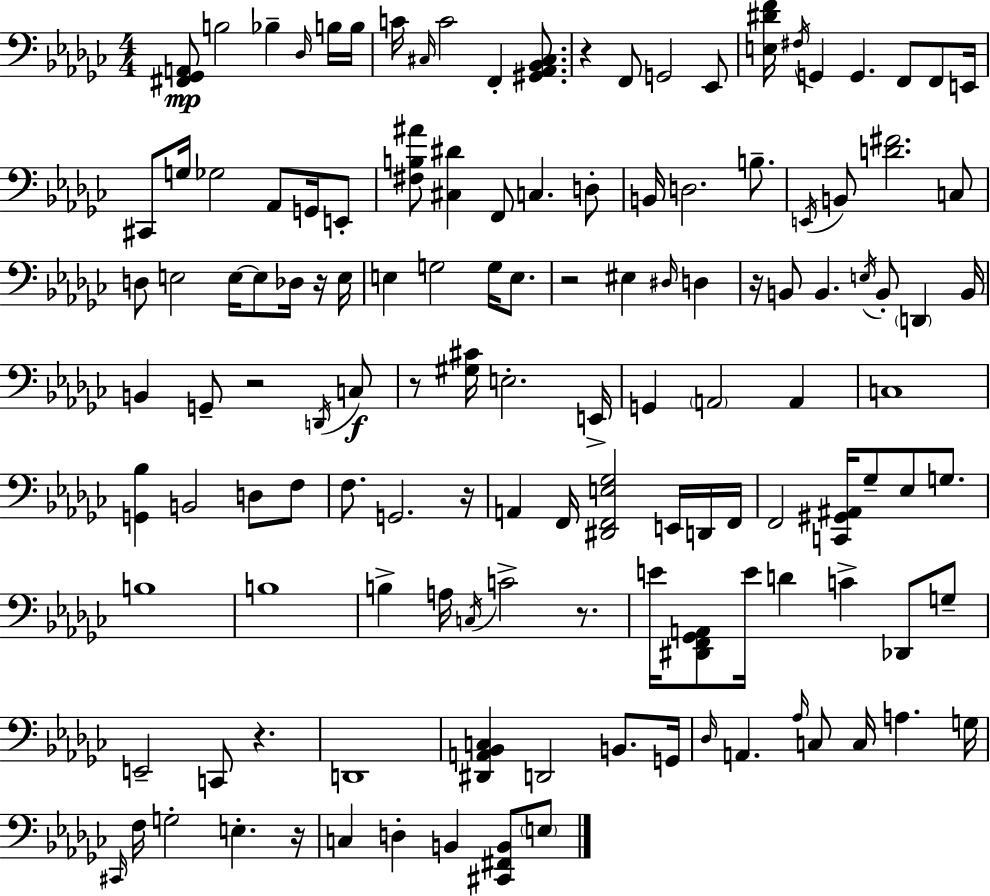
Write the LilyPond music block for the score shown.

{
  \clef bass
  \numericTimeSignature
  \time 4/4
  \key ees \minor
  <fis, ges, a,>8\mp b2 bes4-- \grace { des16 } b16 b16 | c'16 \grace { cis16 } c'2 f,4-. <gis, aes, bes, cis>8. | r4 f,8 g,2 ees,8 | <e dis' f'>16 \acciaccatura { fis16 } g,4 g,4. f,8 f,8 e,16 | \break cis,8 g16 ges2 aes,8 g,16 e,8-. | <fis b ais'>8 <cis dis'>4 f,8 c4. d8-. | b,16 d2. b8.-- | \acciaccatura { e,16 } b,8 <d' fis'>2. c8 | \break d8 e2 e16~ e8 des16 r16 e16 | e4 g2 g16 e8. | r2 eis4 \grace { dis16 } d4 | r16 b,8 b,4. \acciaccatura { e16 } b,8-. \parenthesize d,4 b,16 | \break b,4 g,8-- r2 \acciaccatura { d,16 } c8\f | r8 <gis cis'>16 e2.-. e,16-> | g,4 \parenthesize a,2 a,4 | c1 | \break <g, bes>4 b,2 d8 f8 | f8. g,2. r16 | a,4 f,16 <dis, f, e ges>2 e,16 d,16 f,16 | f,2 <c, gis, ais,>16 ges8-- ees8 g8. | \break b1 | b1 | b4-> a16 \acciaccatura { c16 } c'2-> r8. | e'16 <dis, f, ges, a,>8 e'16 d'4 c'4-> des,8 g8-- | \break e,2-- c,8 r4. | d,1 | <dis, a, bes, c>4 d,2 b,8. g,16 | \grace { des16 } a,4. \grace { aes16 } c8 c16 a4. g16 | \break \grace { cis,16 } f16 g2-. e4.-. r16 | c4 d4-. b,4 <cis, fis, b,>8 \parenthesize e8 | \bar "|."
}